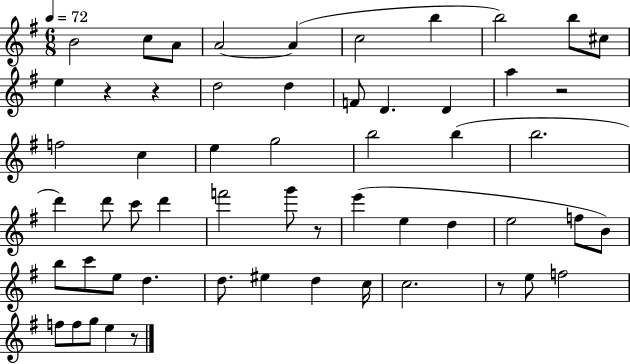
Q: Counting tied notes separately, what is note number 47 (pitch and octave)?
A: F5